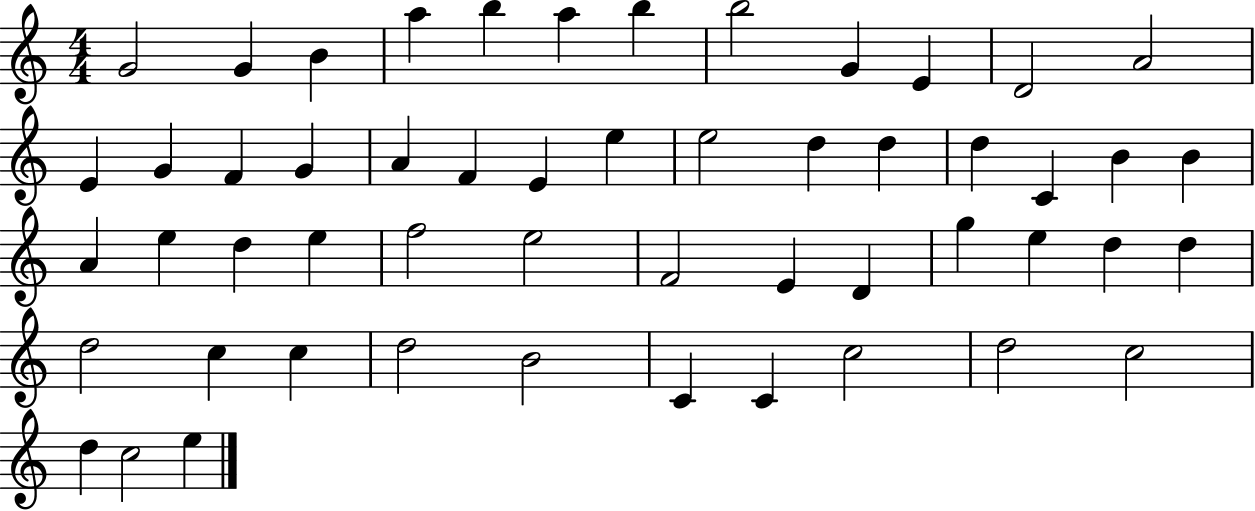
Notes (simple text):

G4/h G4/q B4/q A5/q B5/q A5/q B5/q B5/h G4/q E4/q D4/h A4/h E4/q G4/q F4/q G4/q A4/q F4/q E4/q E5/q E5/h D5/q D5/q D5/q C4/q B4/q B4/q A4/q E5/q D5/q E5/q F5/h E5/h F4/h E4/q D4/q G5/q E5/q D5/q D5/q D5/h C5/q C5/q D5/h B4/h C4/q C4/q C5/h D5/h C5/h D5/q C5/h E5/q